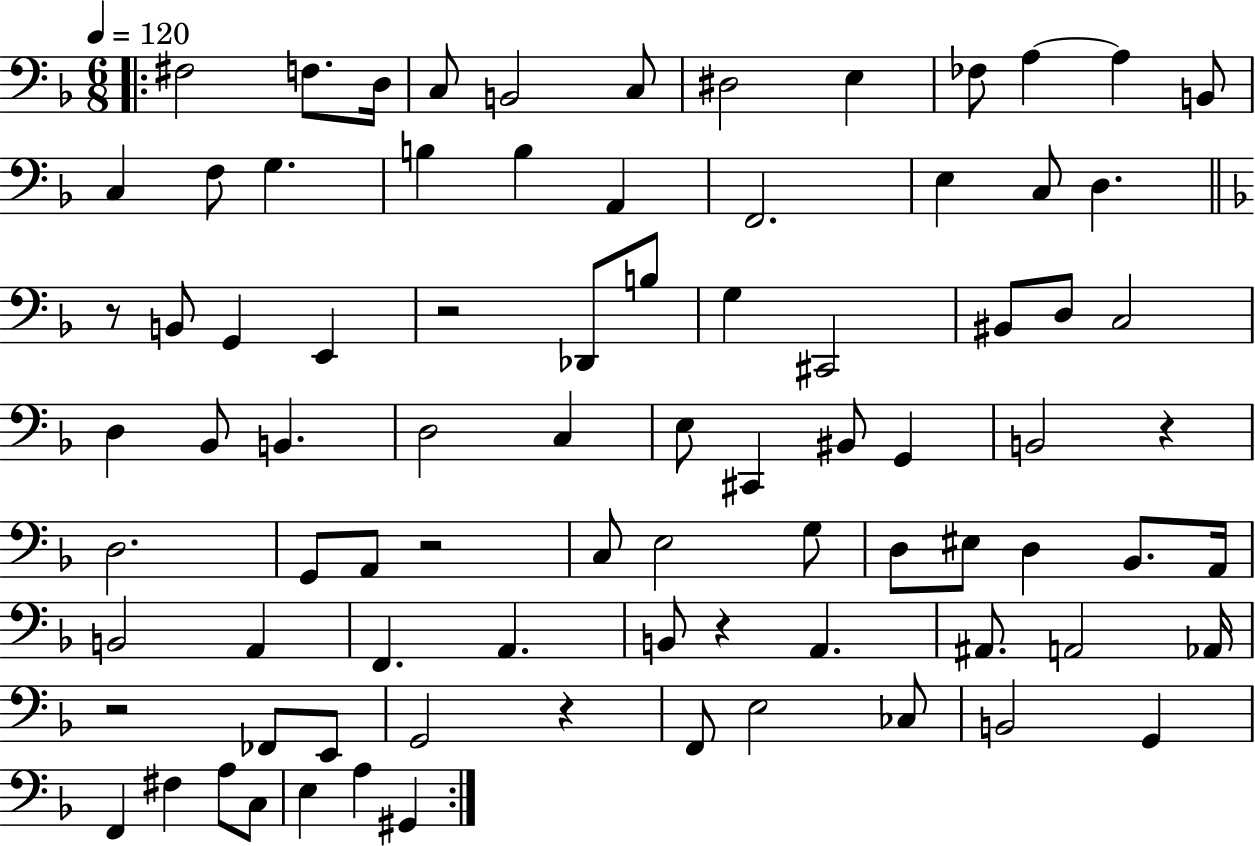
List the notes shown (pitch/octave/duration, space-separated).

F#3/h F3/e. D3/s C3/e B2/h C3/e D#3/h E3/q Fb3/e A3/q A3/q B2/e C3/q F3/e G3/q. B3/q B3/q A2/q F2/h. E3/q C3/e D3/q. R/e B2/e G2/q E2/q R/h Db2/e B3/e G3/q C#2/h B#2/e D3/e C3/h D3/q Bb2/e B2/q. D3/h C3/q E3/e C#2/q B#2/e G2/q B2/h R/q D3/h. G2/e A2/e R/h C3/e E3/h G3/e D3/e E#3/e D3/q Bb2/e. A2/s B2/h A2/q F2/q. A2/q. B2/e R/q A2/q. A#2/e. A2/h Ab2/s R/h Fb2/e E2/e G2/h R/q F2/e E3/h Cb3/e B2/h G2/q F2/q F#3/q A3/e C3/e E3/q A3/q G#2/q